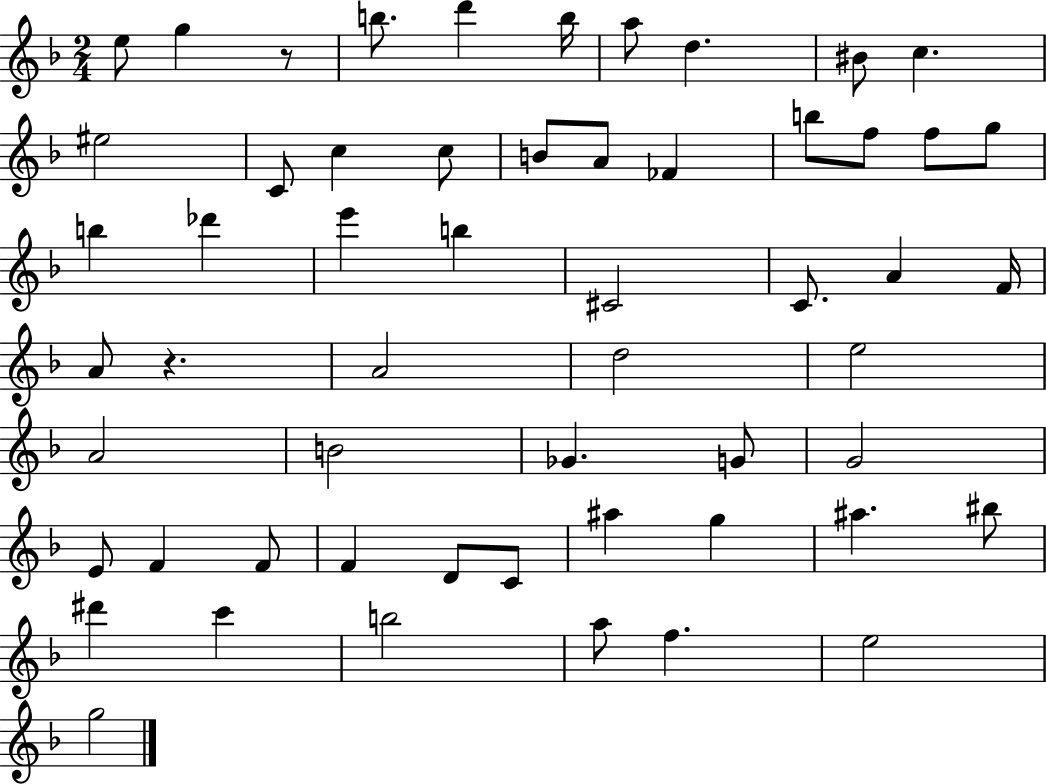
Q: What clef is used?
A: treble